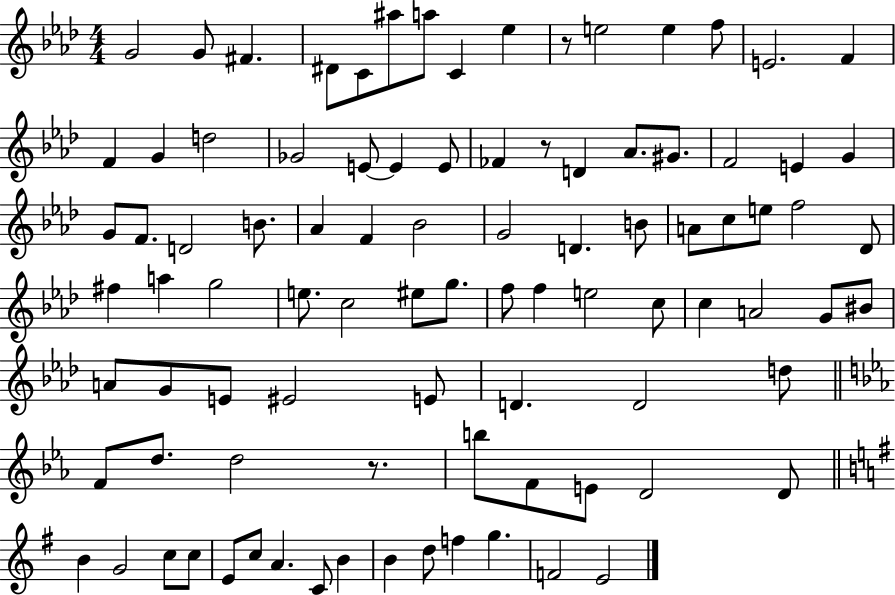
X:1
T:
M:4/4
L:1/8
K:Ab
G4 G ^F3 | ^D C ^a =a C2 e2 | z =e4 =e2 f | =E6 F2 |
F2 G2 =d4 | _G4 =E- =E2 =E | _F2 z =D2 A3/2 ^G3/2 | F4 =E2 G2 |
G F3/2 =D4 =B3/2 | A2 F2 B4 | G4 =D3 =B | =A c =e f4 D |
^f2 =a2 g4 | =e3/2 c4 ^e g3/2 | f f2 =e4 c | c2 =A4 G ^B |
=A G =E ^E4 =E | =D3 =D4 =d ||
K:Cm
F d3/2 d4 z3/2 | =b F =E D4 D ||
K:Em
B2 G4 c c | E c A3 C B2 | B2 d =f2 g3 | =F4 E4 |]